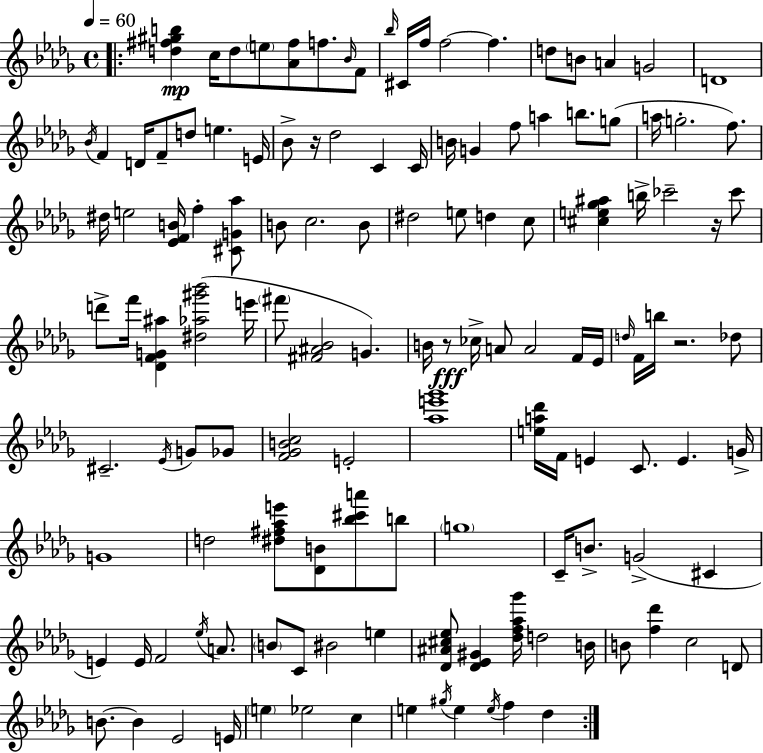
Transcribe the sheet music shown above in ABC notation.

X:1
T:
M:C
L:1/8
Q:1/4=60
K:Bbm
|: !mp![=d^f^g=b]2 c/2 =d =e [A^f] =f3/2 {_B/2} =F | {b/2} ^C/2 f/2 f4- f3 | =d =B =A2 =G4 | =D8 |
{/B/2} F2 =D/2 !tenuto!F =d =e3 =E/2 | !accent!B z/2 d4 C2 C/2 | =B/2 =G2 f =a2 =b3/2 (=g | =a/2 .=g6 f3/2) |
^d/2 =e4 [_EF=B]/2 .f2 [^C=Ga] | =B c6 =B | ^d4 =e =d2 c | [^c=eg^a]2 !accent!=b/2 !tenuto!_c'4 z/2 _c' |
!accent!=d' f'/2 [_DF=G^a]2 ([^d_a^g'b']4 =e'/2 | ^f' [^F^AB]4 =G3) | =B/2 !fff!z !accent!_c/2 =A =A4 F/2 E/2 | {=d/2} F/2 =b/2 z6 _d |
!tenuto!^C6 {/E/2} =G _G | [FG=Bc]4 .=E4 | [a=e'g']8 | [=e=ad']/2 F/2 =E2 C3/2 =E3 !accent!=G/2 |
=G8 | =d4 [^d^fa=e'] [_D=B] [_b^c'=a'] =b | =g8 | !tenuto!C/2 !accent!=B3/2 (!accent!=G4 ^C2 |
=E2) =E/2 F4 {/_e/2} =A3/2 | =B C ^B4 =e2 | [D^A^ce] [DE^G]2 [df_a_g']/2 =d4 =B/2 | =B [fd']2 c4 =D |
=B3/2- =B2 E4 =E/2 | =e2 _e4 c2 | =e2 {/^g/2} =e2 {/=e/2} f2 d2 :|